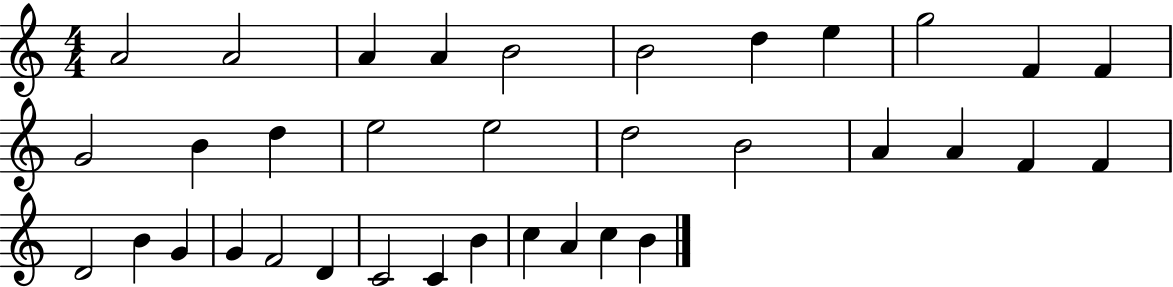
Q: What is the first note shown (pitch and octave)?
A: A4